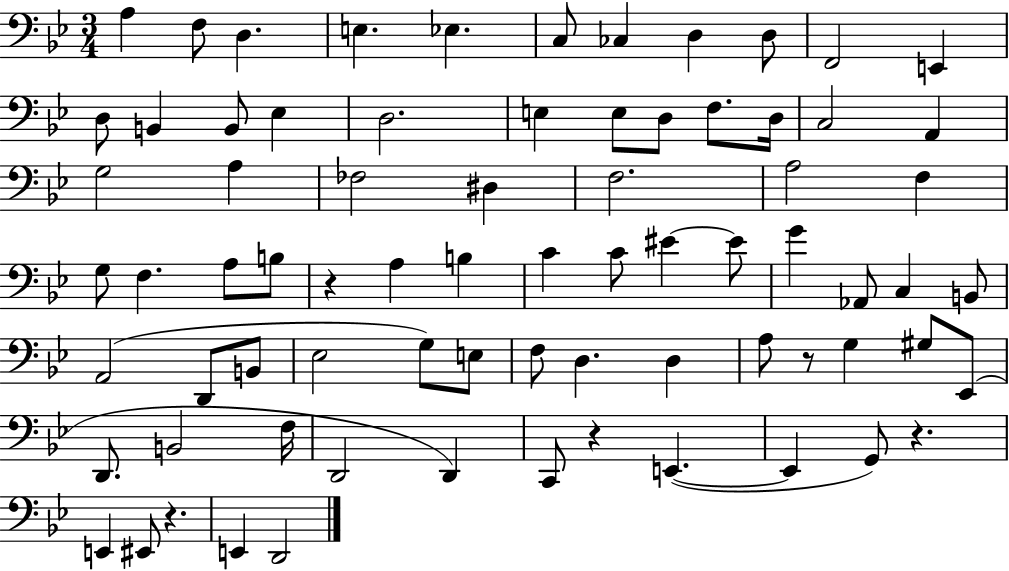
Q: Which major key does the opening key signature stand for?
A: Bb major